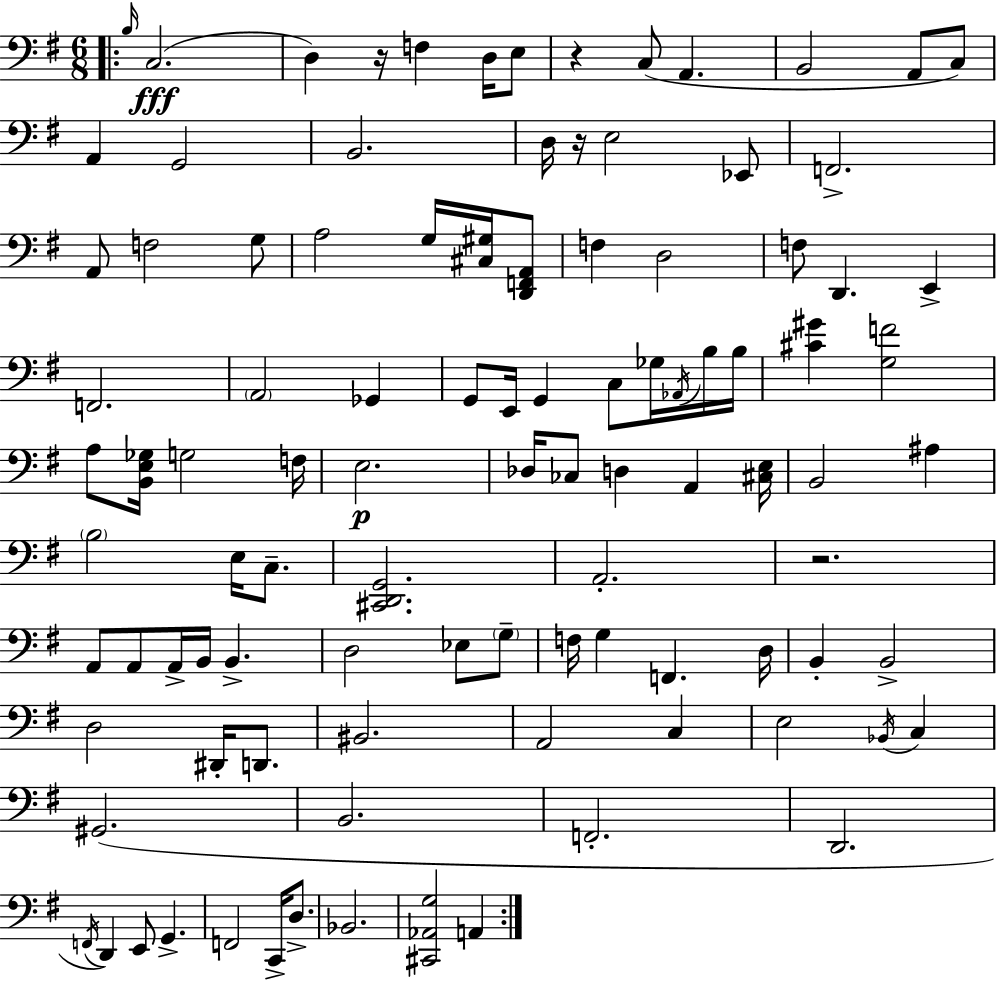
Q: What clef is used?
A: bass